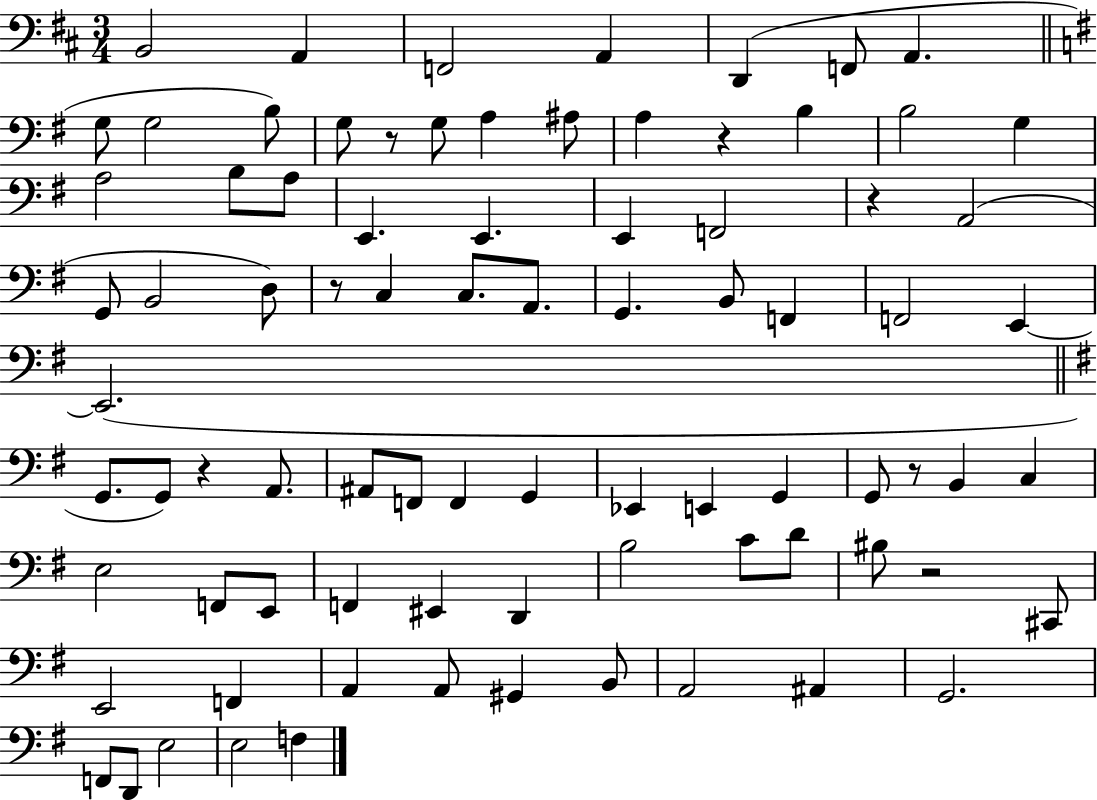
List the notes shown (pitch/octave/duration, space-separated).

B2/h A2/q F2/h A2/q D2/q F2/e A2/q. G3/e G3/h B3/e G3/e R/e G3/e A3/q A#3/e A3/q R/q B3/q B3/h G3/q A3/h B3/e A3/e E2/q. E2/q. E2/q F2/h R/q A2/h G2/e B2/h D3/e R/e C3/q C3/e. A2/e. G2/q. B2/e F2/q F2/h E2/q E2/h. G2/e. G2/e R/q A2/e. A#2/e F2/e F2/q G2/q Eb2/q E2/q G2/q G2/e R/e B2/q C3/q E3/h F2/e E2/e F2/q E#2/q D2/q B3/h C4/e D4/e B#3/e R/h C#2/e E2/h F2/q A2/q A2/e G#2/q B2/e A2/h A#2/q G2/h. F2/e D2/e E3/h E3/h F3/q